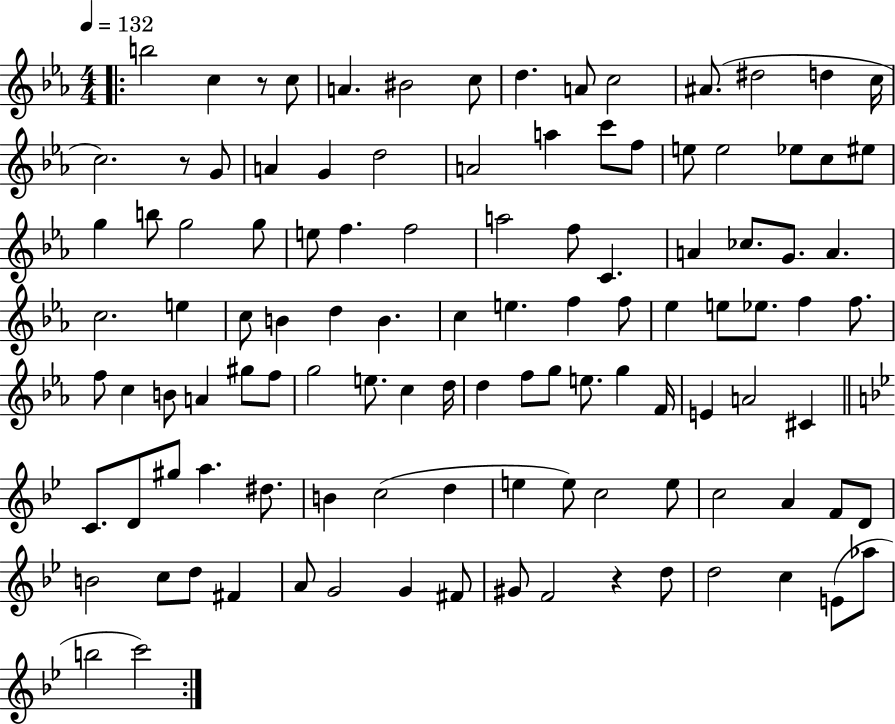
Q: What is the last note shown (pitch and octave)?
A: C6